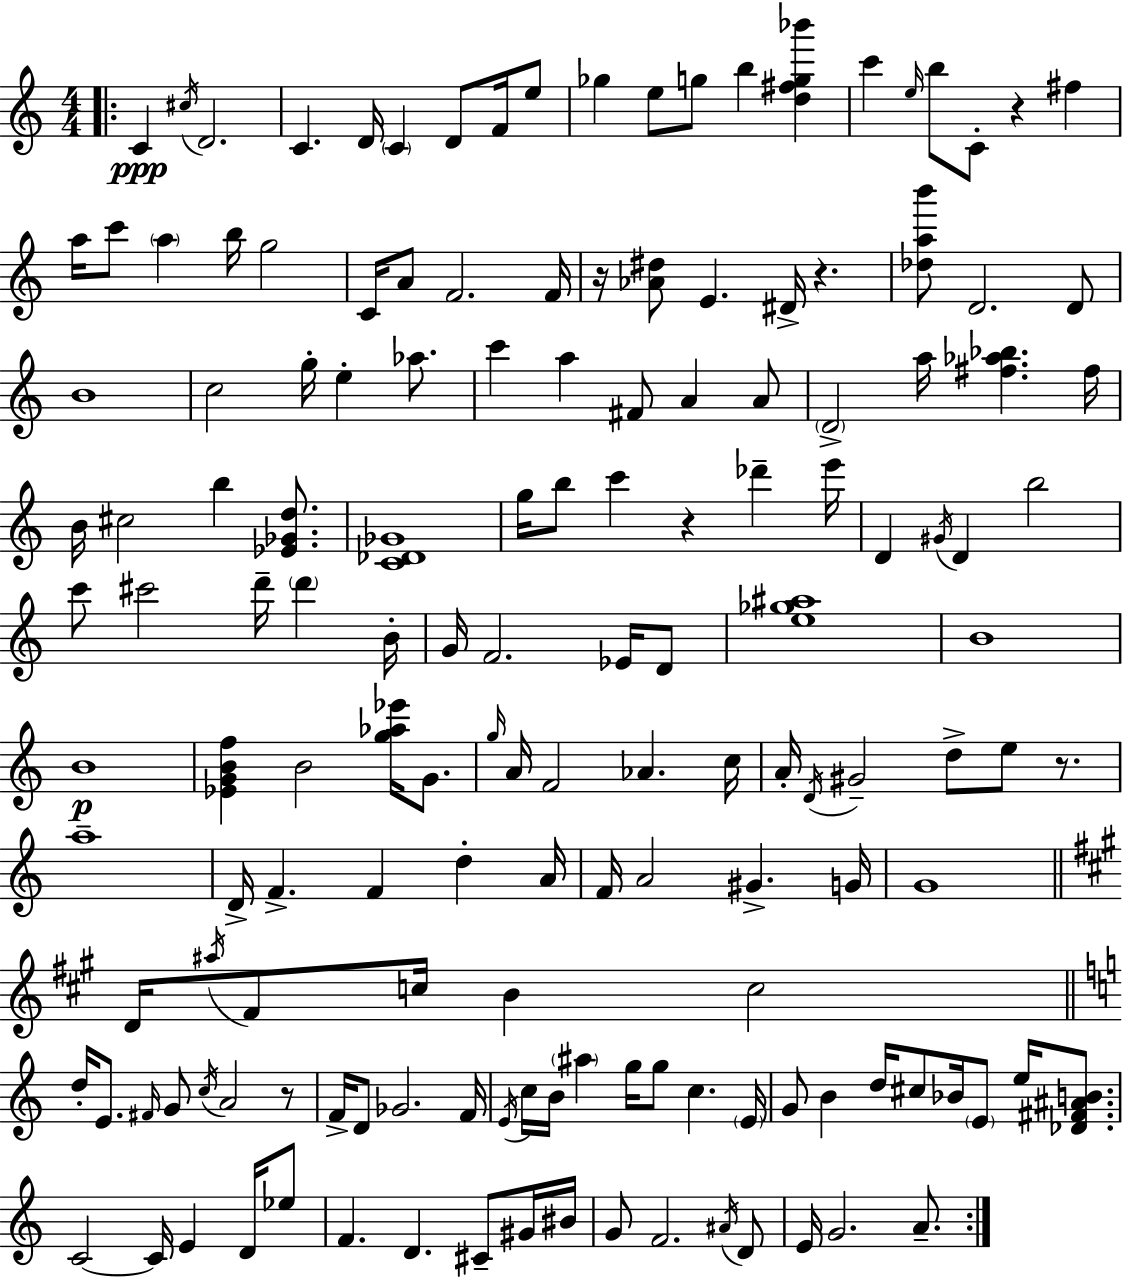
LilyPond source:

{
  \clef treble
  \numericTimeSignature
  \time 4/4
  \key c \major
  \repeat volta 2 { \bar ".|:" c'4\ppp \acciaccatura { cis''16 } d'2. | c'4. d'16 \parenthesize c'4 d'8 f'16 e''8 | ges''4 e''8 g''8 b''4 <d'' fis'' g'' bes'''>4 | c'''4 \grace { e''16 } b''8 c'8-. r4 fis''4 | \break a''16 c'''8 \parenthesize a''4 b''16 g''2 | c'16 a'8 f'2. f'16 | r16 <aes' dis''>8 e'4. dis'16-> r4. | <des'' a'' b'''>8 d'2. d'8 | \break b'1 | c''2 g''16-. e''4-. aes''8. | c'''4 a''4 fis'8 a'4 a'8 | \parenthesize d'2-> a''16 <fis'' aes'' bes''>4. fis''16 | \break b'16 cis''2 b''4 <ees' ges' d''>8. | <c' des' ges'>1 | g''16 b''8 c'''4 r4 des'''4-- e'''16 | d'4 \acciaccatura { gis'16 } d'4 b''2 | \break c'''8 cis'''2 d'''16-- \parenthesize d'''4 b'16-. | g'16 f'2. ees'16 d'8 | <e'' ges'' ais''>1 | b'1 | \break b'1\p | <ees' g' b' f''>4 b'2 <g'' aes'' ees'''>16 g'8. | \grace { g''16 } a'16 f'2 aes'4. c''16 | a'16-. \acciaccatura { d'16 } gis'2-- d''8-> e''8 r8. | \break a''1-- | d'16-> f'4.-> f'4 d''4-. a'16 | f'16 a'2 gis'4.-> g'16 | g'1 | \break \bar "||" \break \key a \major d'16 \acciaccatura { ais''16 } fis'8 c''16 b'4 c''2 | \bar "||" \break \key a \minor d''16-. e'8. \grace { fis'16 } g'8 \acciaccatura { c''16 } a'2 r8 | f'16-> d'8 ges'2. f'16 | \acciaccatura { e'16 } c''16 b'16 \parenthesize ais''4 g''16 g''8 c''4. \parenthesize e'16 | g'8 b'4 d''16 cis''8 bes'16 \parenthesize e'8 e''16 <des' fis' ais' b'>8. | \break c'2~ c'16 e'4 d'16 ees''8 | f'4. d'4. cis'8-- gis'16 bis'16 | g'8 f'2. \acciaccatura { ais'16 } d'8 | e'16 g'2. a'8.-- | \break }
}